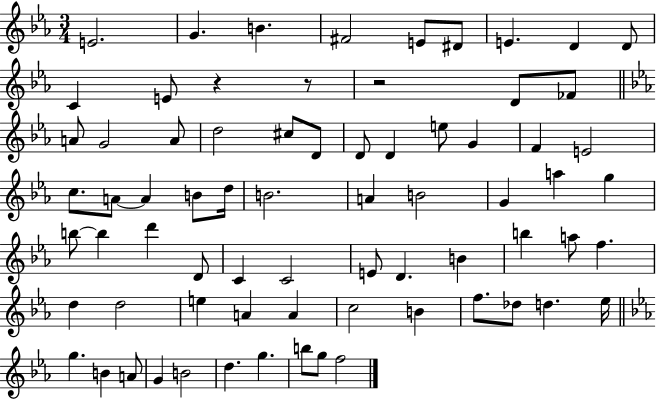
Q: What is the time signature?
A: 3/4